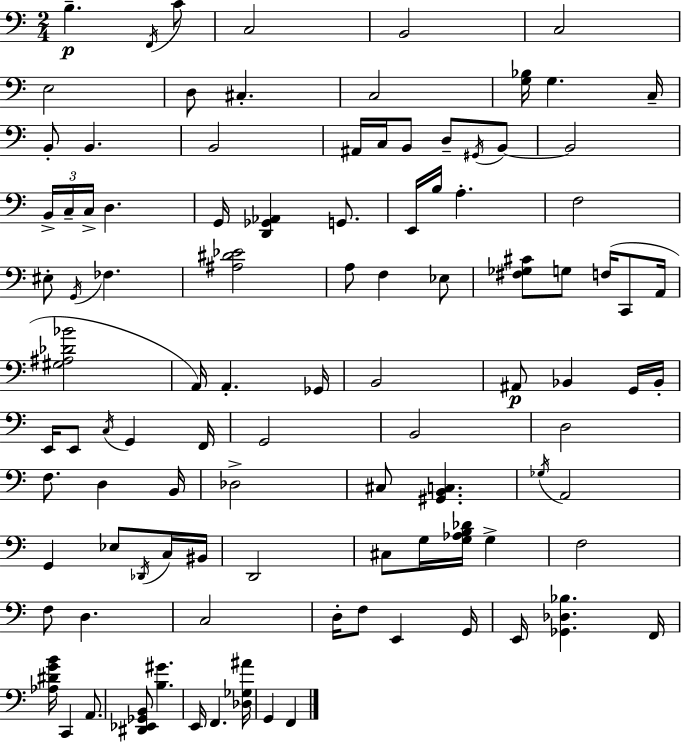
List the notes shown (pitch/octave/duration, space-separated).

B3/q. {F2/s} C4/e C3/h B2/h C3/h E3/h D3/e C#3/q. C3/h [G3,Bb3]/s G3/q. C3/s B2/e B2/q. B2/h A#2/s C3/s B2/e D3/e {G#2/s} B2/e B2/h 3(B2/s C3/s C3/s) D3/q. G2/s [D2,Gb2,Ab2]/q G2/e. E2/s B3/s A3/q. F3/h E#3/e {G2/s} Fb3/q. [A#3,D#4,Eb4]/h A3/e F3/q Eb3/e [F#3,Gb3,C#4]/e G3/e F3/s C2/e A2/s [G#3,A#3,Db4,Bb4]/h A2/s A2/q. Gb2/s B2/h A#2/e Bb2/q G2/s Bb2/s E2/s E2/e {C3/s} G2/q F2/s G2/h B2/h D3/h F3/e. D3/q B2/s Db3/h C#3/e [G#2,B2,C3]/q. {Gb3/s} A2/h G2/q Eb3/e {Db2/s} C3/s B#2/s D2/h C#3/e G3/s [G3,Ab3,B3,Db4]/s G3/q F3/h F3/e D3/q. C3/h D3/s F3/e E2/q G2/s E2/s [Gb2,Db3,Bb3]/q. F2/s [Ab3,D#4,G4,B4]/s C2/q A2/e. [D#2,Eb2,Gb2,B2]/e [B3,G#4]/q. E2/s F2/q. [Db3,Gb3,A#4]/s G2/q F2/q